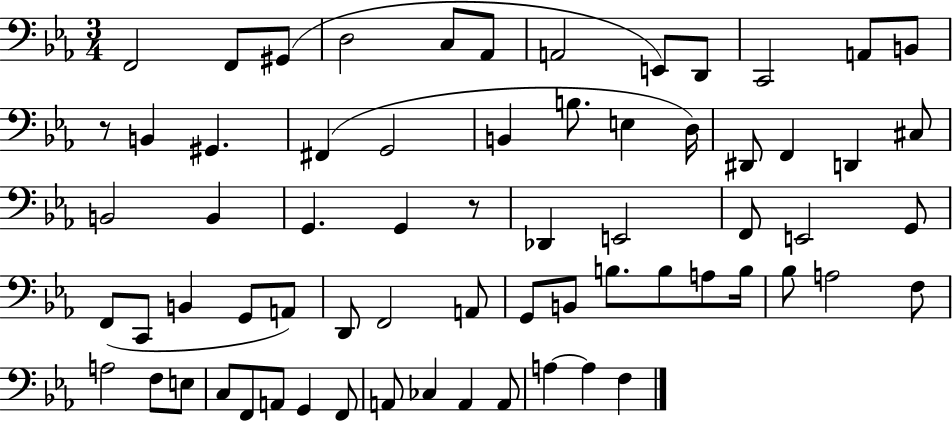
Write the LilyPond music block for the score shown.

{
  \clef bass
  \numericTimeSignature
  \time 3/4
  \key ees \major
  f,2 f,8 gis,8( | d2 c8 aes,8 | a,2 e,8) d,8 | c,2 a,8 b,8 | \break r8 b,4 gis,4. | fis,4( g,2 | b,4 b8. e4 d16) | dis,8 f,4 d,4 cis8 | \break b,2 b,4 | g,4. g,4 r8 | des,4 e,2 | f,8 e,2 g,8 | \break f,8( c,8 b,4 g,8 a,8) | d,8 f,2 a,8 | g,8 b,8 b8. b8 a8 b16 | bes8 a2 f8 | \break a2 f8 e8 | c8 f,8 a,8 g,4 f,8 | a,8 ces4 a,4 a,8 | a4~ a4 f4 | \break \bar "|."
}